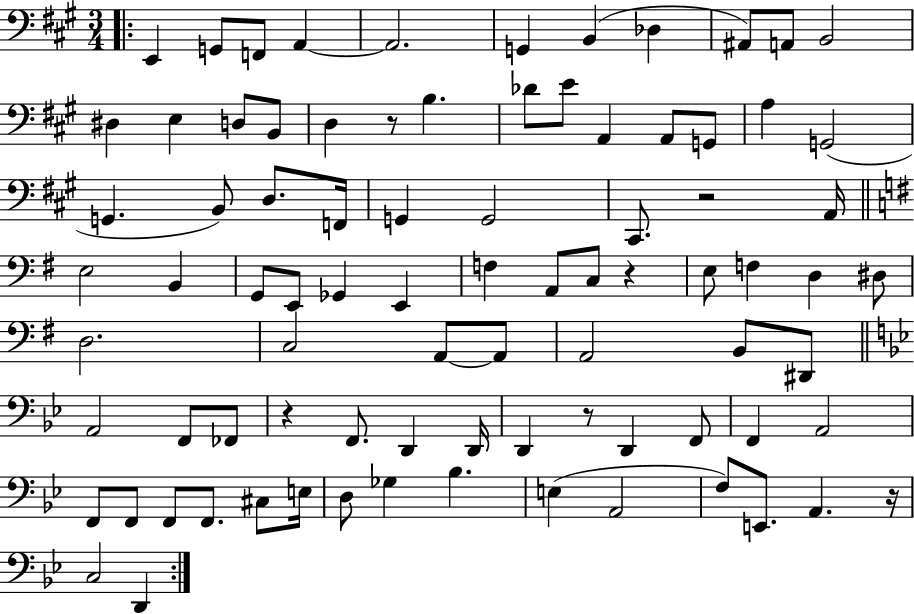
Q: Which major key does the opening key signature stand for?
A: A major